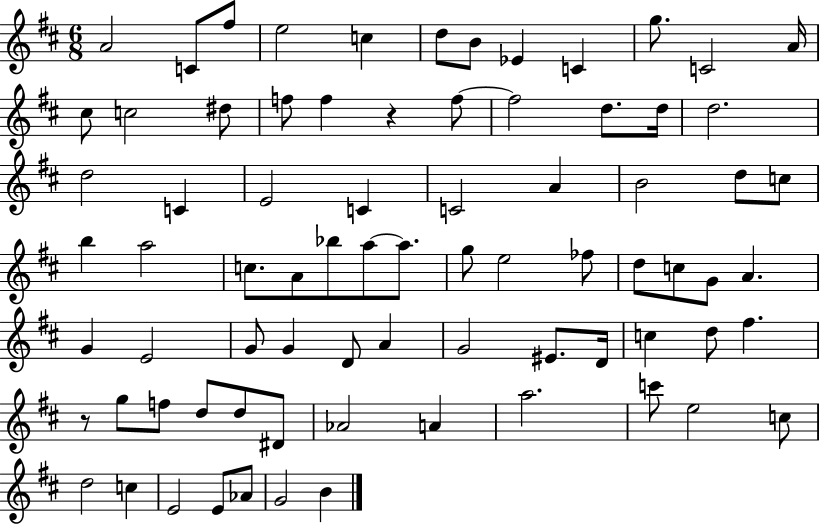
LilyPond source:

{
  \clef treble
  \numericTimeSignature
  \time 6/8
  \key d \major
  a'2 c'8 fis''8 | e''2 c''4 | d''8 b'8 ees'4 c'4 | g''8. c'2 a'16 | \break cis''8 c''2 dis''8 | f''8 f''4 r4 f''8~ | f''2 d''8. d''16 | d''2. | \break d''2 c'4 | e'2 c'4 | c'2 a'4 | b'2 d''8 c''8 | \break b''4 a''2 | c''8. a'8 bes''8 a''8~ a''8. | g''8 e''2 fes''8 | d''8 c''8 g'8 a'4. | \break g'4 e'2 | g'8 g'4 d'8 a'4 | g'2 eis'8. d'16 | c''4 d''8 fis''4. | \break r8 g''8 f''8 d''8 d''8 dis'8 | aes'2 a'4 | a''2. | c'''8 e''2 c''8 | \break d''2 c''4 | e'2 e'8 aes'8 | g'2 b'4 | \bar "|."
}